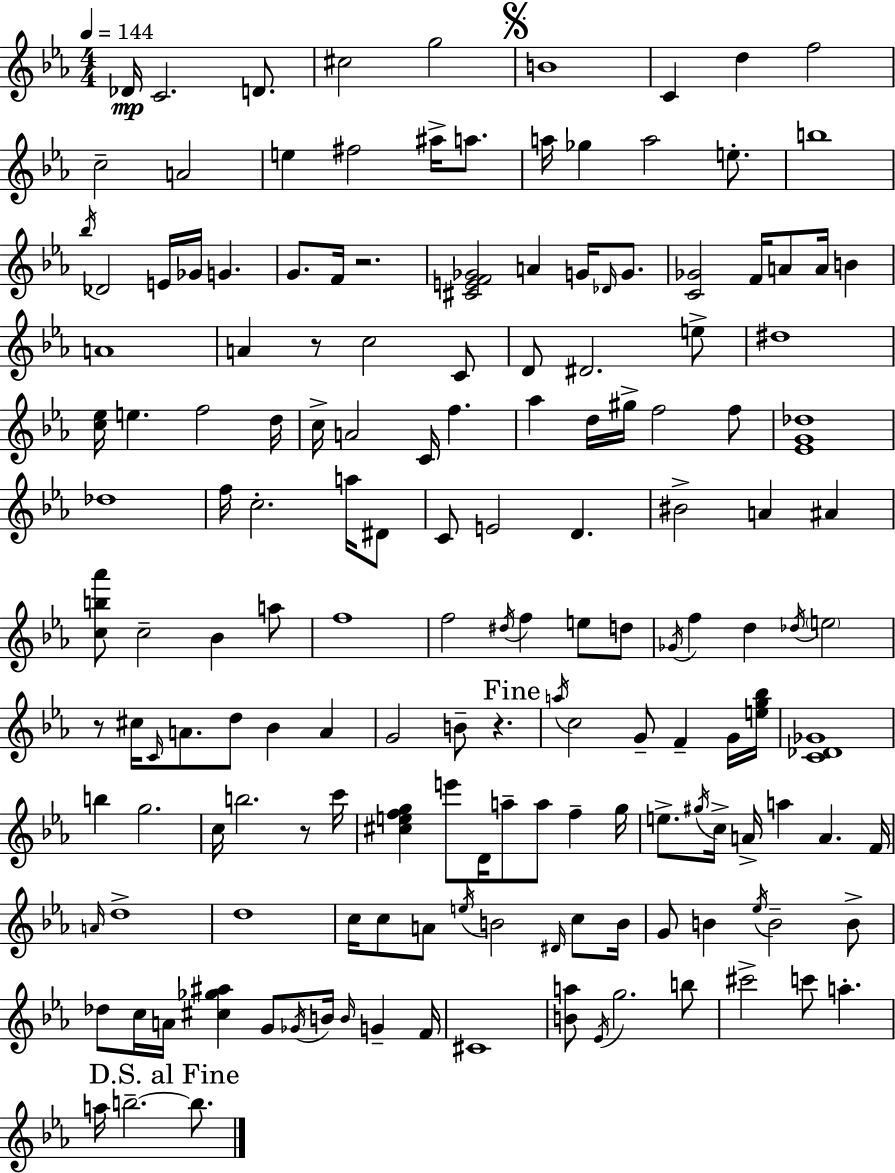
Db4/s C4/h. D4/e. C#5/h G5/h B4/w C4/q D5/q F5/h C5/h A4/h E5/q F#5/h A#5/s A5/e. A5/s Gb5/q A5/h E5/e. B5/w {Bb5/s} Db4/h E4/s Gb4/s G4/q. G4/e. F4/s R/h. [C#4,E4,F4,Gb4]/h A4/q G4/s {Db4/s} G4/e. [C4,Gb4]/h F4/s A4/e A4/s B4/q A4/w A4/q R/e C5/h C4/e D4/e D#4/h. E5/e D#5/w [C5,Eb5]/s E5/q. F5/h D5/s C5/s A4/h C4/s F5/q. Ab5/q D5/s G#5/s F5/h F5/e [Eb4,G4,Db5]/w Db5/w F5/s C5/h. A5/s D#4/e C4/e E4/h D4/q. B#4/h A4/q A#4/q [C5,B5,Ab6]/e C5/h Bb4/q A5/e F5/w F5/h {D#5/s} F5/q E5/e D5/e {Gb4/s} F5/q D5/q {Db5/s} E5/h R/e C#5/s {C4/s} A4/e. D5/e Bb4/q A4/q G4/h B4/e R/q. {A5/s} C5/h G4/e F4/q G4/s [E5,G5,Bb5]/s [C4,Db4,Gb4]/w B5/q G5/h. C5/s B5/h. R/e C6/s [C#5,E5,F5,G5]/q E6/e D4/s A5/e A5/e F5/q G5/s E5/e. {G#5/s} C5/s A4/s A5/q A4/q. F4/s {A4/s} D5/w D5/w C5/s C5/e A4/e {E5/s} B4/h {D#4/s} C5/e B4/s G4/e B4/q {Eb5/s} B4/h B4/e Db5/e C5/s A4/s [C#5,Gb5,A#5]/q G4/e {Gb4/s} B4/s {B4/s} G4/q F4/s C#4/w [B4,A5]/e {Eb4/s} G5/h. B5/e C#6/h C6/e A5/q. A5/s B5/h. B5/e.